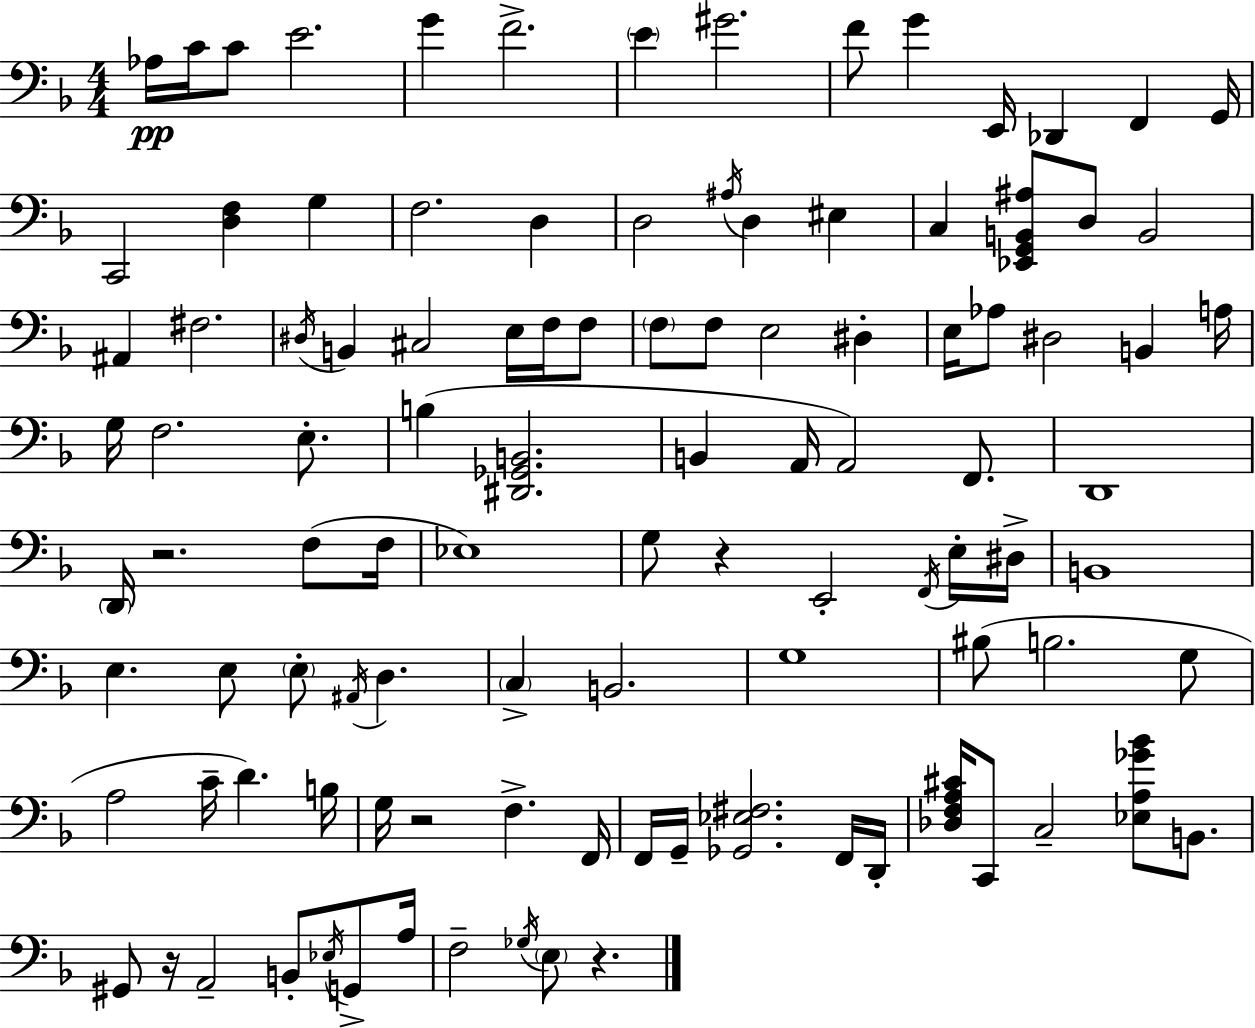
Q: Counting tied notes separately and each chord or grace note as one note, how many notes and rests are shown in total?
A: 106